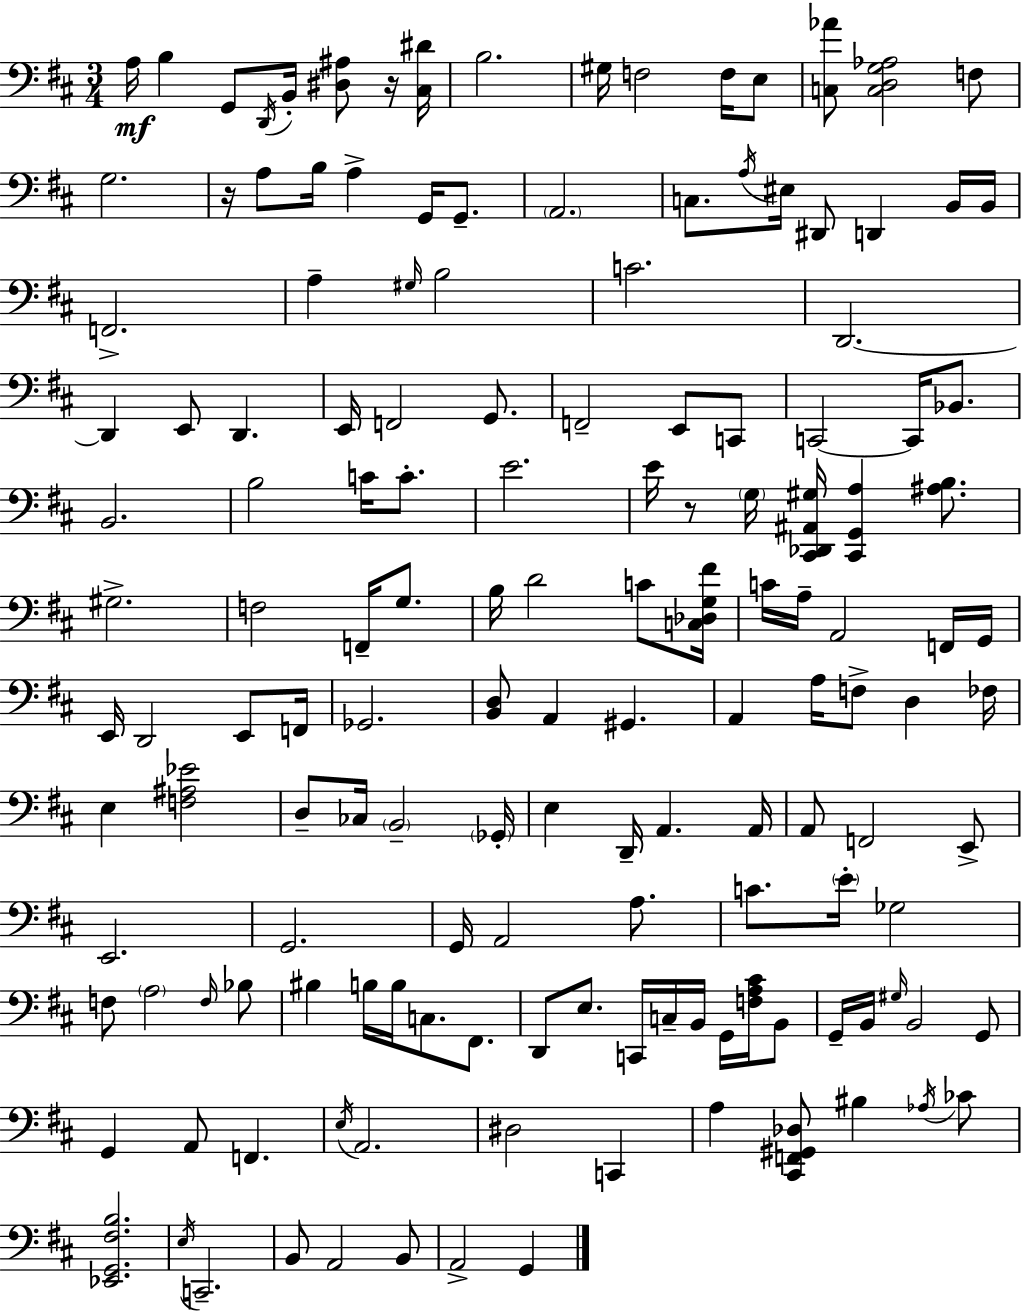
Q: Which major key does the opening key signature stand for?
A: D major